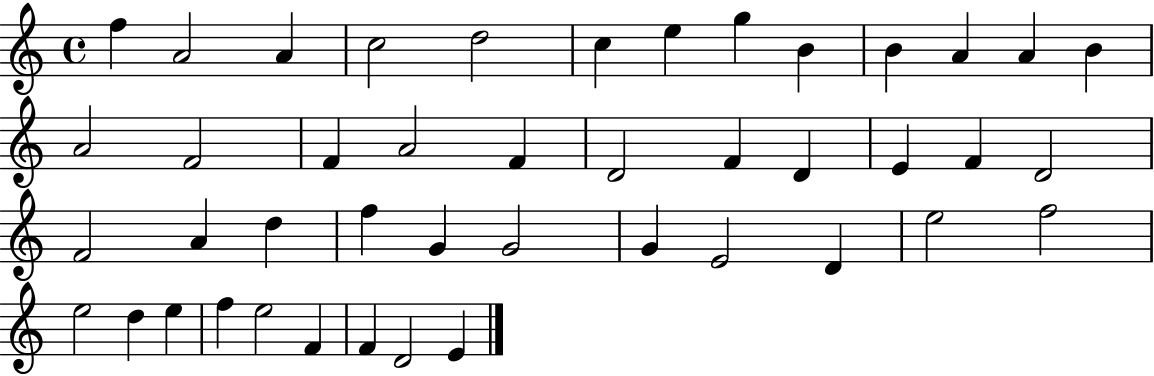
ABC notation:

X:1
T:
M:C
L:1/8
K:C
f2 A4 A2 | c4 d4 | c2 e2 g2 B2 | B2 A2 A2 B2 |
A4 F4 | F2 A4 F2 | D4 F2 D2 | E2 F2 D4 |
F4 A2 d2 | f2 G2 G4 | G2 E4 D2 | e4 f4 |
e4 d2 e2 | f2 e4 F2 | F2 D4 E2 |]